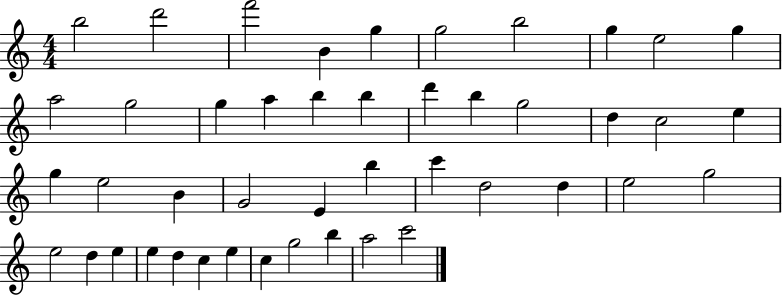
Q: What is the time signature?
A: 4/4